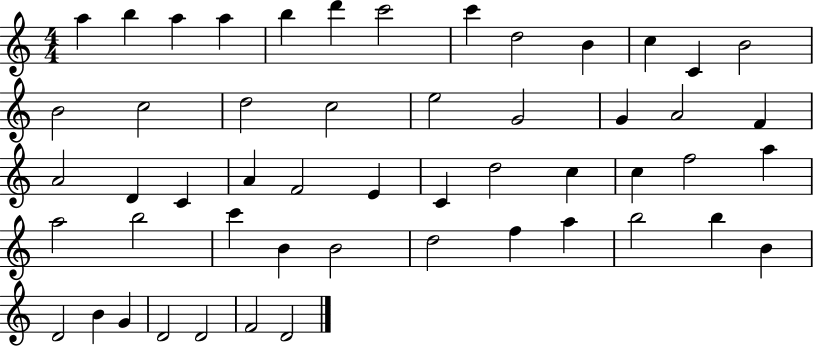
A5/q B5/q A5/q A5/q B5/q D6/q C6/h C6/q D5/h B4/q C5/q C4/q B4/h B4/h C5/h D5/h C5/h E5/h G4/h G4/q A4/h F4/q A4/h D4/q C4/q A4/q F4/h E4/q C4/q D5/h C5/q C5/q F5/h A5/q A5/h B5/h C6/q B4/q B4/h D5/h F5/q A5/q B5/h B5/q B4/q D4/h B4/q G4/q D4/h D4/h F4/h D4/h